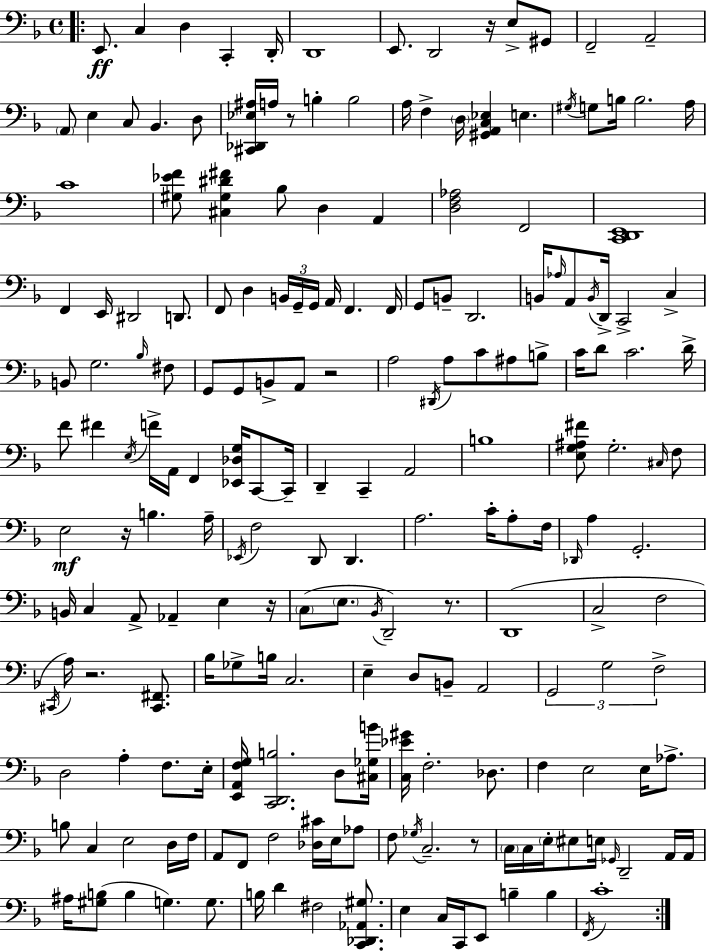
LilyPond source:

{
  \clef bass
  \time 4/4
  \defaultTimeSignature
  \key d \minor
  \repeat volta 2 { \bar ".|:" e,8.\ff c4 d4 c,4-. d,16-. | d,1 | e,8. d,2 r16 e8-> gis,8 | f,2-- a,2-- | \break \parenthesize a,8 e4 c8 bes,4. d8 | <cis, des, ees ais>16 a16 r8 b4-. b2 | a16 f4-> \parenthesize d16 <gis, a, c ees>4 e4. | \acciaccatura { gis16 } g8 b16 b2. a16 | \break c'1 | <gis ees' f'>8 <cis gis dis' fis'>4 bes8 d4 a,4 | <d f aes>2 f,2 | <c, d, e,>1 | \break f,4 e,16 dis,2 d,8. | f,8 d4 \tuplet 3/2 { b,16 g,16-- g,16 } a,16 f,4. f,16 | g,8 b,8-- d,2. | b,16 \grace { aes16 } a,8 \acciaccatura { b,16 } d,16-> c,2-> c4-> | \break b,8 g2. \grace { bes16 } fis8 | g,8 g,8 b,8-> a,8 r2 | a2 \acciaccatura { dis,16 } a8 c'8 ais8 b8-> | c'16 d'8 c'2. d'16-> | \break f'8 fis'4 \acciaccatura { e16 } f'16-> a,16 f,4 <ees, des g>16 c,8~ c,16-- | d,4-- c,4-- a,2 | b1 | <e g ais fis'>8 g2.-. \grace { cis16 } f8 | \break e2\mf r16 b4. a16-- | \acciaccatura { ees,16 } f2 d,8 d,4. | a2. c'16-. a8-. f16 | \grace { des,16 } a4 g,2.-. | \break b,16 c4 a,8-> aes,4-- e4 r16 | \parenthesize c8( \parenthesize e8. \acciaccatura { bes,16 } d,2--) r8. | d,1( | c2-> f2 | \break \acciaccatura { cis,16 }) a16 r2. <cis, fis,>8. | bes16 ges8-> b16 c2. | e4-- d8 b,8-- a,2 | \tuplet 3/2 { g,2 g2 f2-> } | \break d2 a4-. f8. e16-. | <e, a, f g>16 <c, d, b>2. d8 <cis ges b'>16 | <c ees' gis'>16 f2.-. des8. | f4 e2 e16 aes8.-> | \break b8 c4 e2 d16 f16 | a,8 f,8 f2 <des cis'>16 e16 aes8 | f8 \acciaccatura { ges16 } c2.-- r8 | \parenthesize c16 c16 \parenthesize e16-. eis8 e16 \grace { ges,16 } d,2-- a,16 a,16 | \break ais16 <gis b>8( b4 g4.) g8. | b16 d'4 fis2 <c, des, aes, gis>8. | e4 c16 c,16 e,8 b4-- b4 | \acciaccatura { f,16 } c'1-. | \break }
}